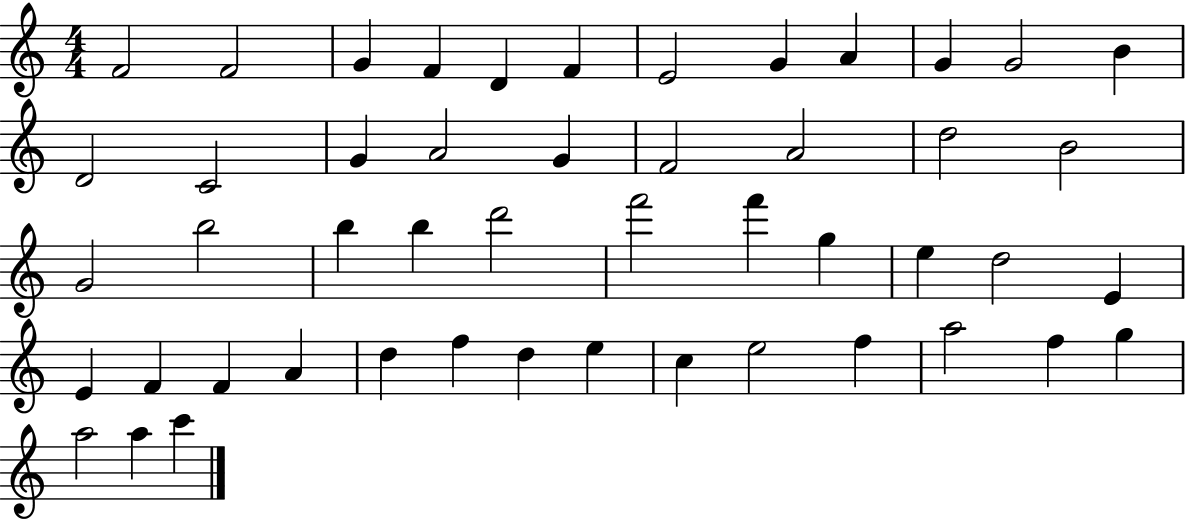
{
  \clef treble
  \numericTimeSignature
  \time 4/4
  \key c \major
  f'2 f'2 | g'4 f'4 d'4 f'4 | e'2 g'4 a'4 | g'4 g'2 b'4 | \break d'2 c'2 | g'4 a'2 g'4 | f'2 a'2 | d''2 b'2 | \break g'2 b''2 | b''4 b''4 d'''2 | f'''2 f'''4 g''4 | e''4 d''2 e'4 | \break e'4 f'4 f'4 a'4 | d''4 f''4 d''4 e''4 | c''4 e''2 f''4 | a''2 f''4 g''4 | \break a''2 a''4 c'''4 | \bar "|."
}